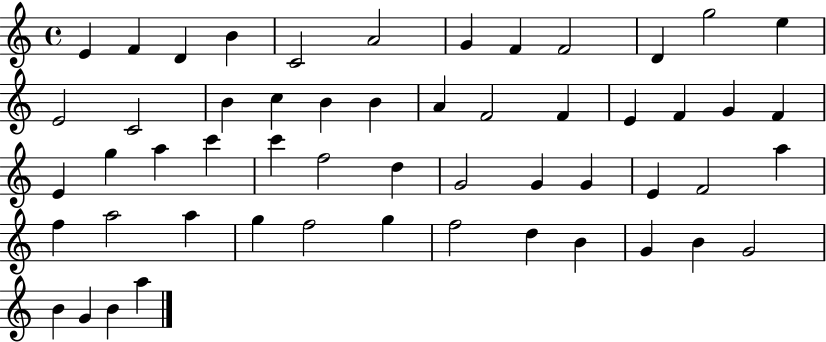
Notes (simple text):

E4/q F4/q D4/q B4/q C4/h A4/h G4/q F4/q F4/h D4/q G5/h E5/q E4/h C4/h B4/q C5/q B4/q B4/q A4/q F4/h F4/q E4/q F4/q G4/q F4/q E4/q G5/q A5/q C6/q C6/q F5/h D5/q G4/h G4/q G4/q E4/q F4/h A5/q F5/q A5/h A5/q G5/q F5/h G5/q F5/h D5/q B4/q G4/q B4/q G4/h B4/q G4/q B4/q A5/q